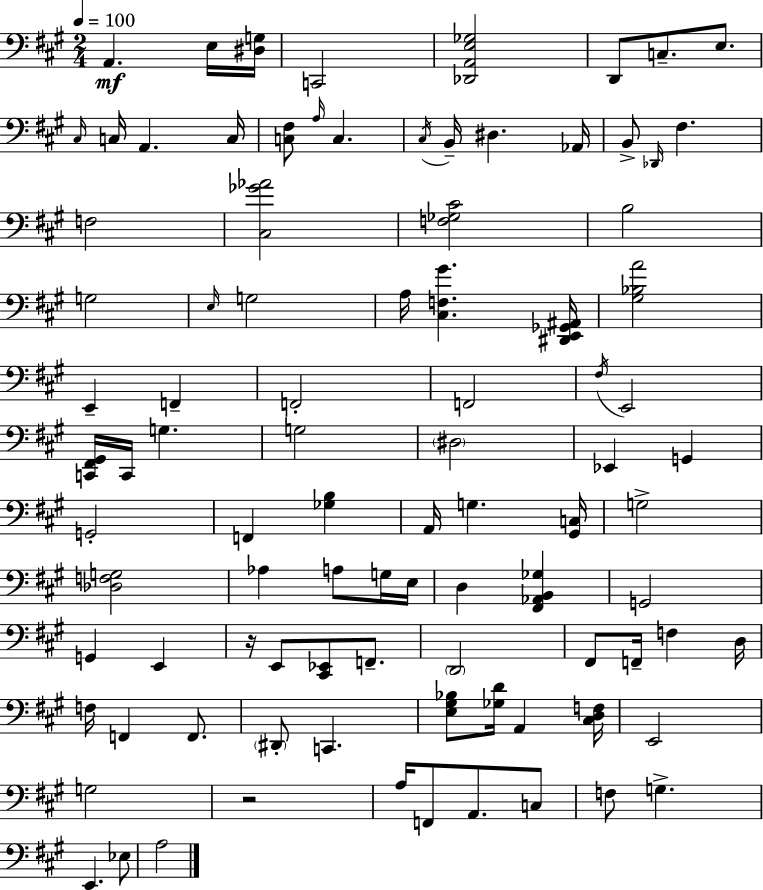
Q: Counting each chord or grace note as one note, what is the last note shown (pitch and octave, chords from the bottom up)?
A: A3